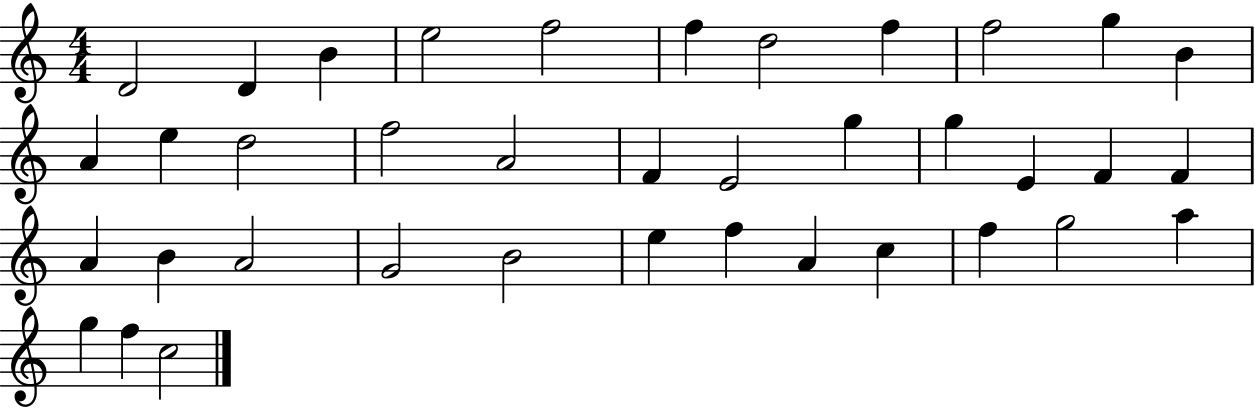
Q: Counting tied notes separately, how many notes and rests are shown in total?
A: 38